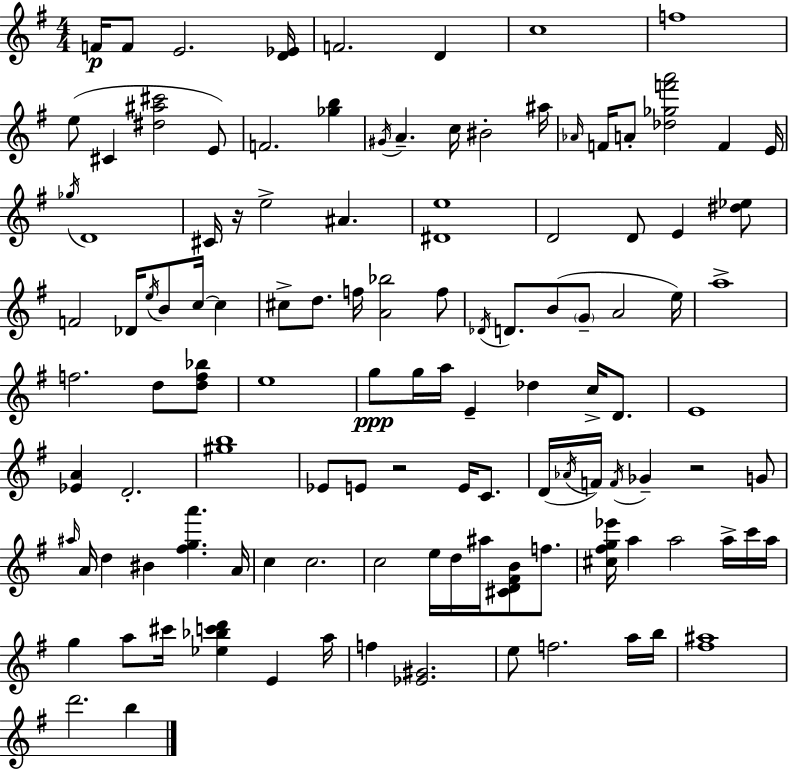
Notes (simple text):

F4/s F4/e E4/h. [D4,Eb4]/s F4/h. D4/q C5/w F5/w E5/e C#4/q [D#5,A#5,C#6]/h E4/e F4/h. [Gb5,B5]/q {G#4/s} A4/q. C5/s B#4/h A#5/s {Ab4/s} F4/s A4/e [Db5,Gb5,F6,A6]/h F4/q E4/s {Gb5/s} D4/w C#4/s R/s E5/h A#4/q. [D#4,E5]/w D4/h D4/e E4/q [D#5,Eb5]/e F4/h Db4/s {E5/s} B4/e C5/s C5/q C#5/e D5/e. F5/s [A4,Bb5]/h F5/e {Db4/s} D4/e. B4/e G4/e A4/h E5/s A5/w F5/h. D5/e [D5,F5,Bb5]/e E5/w G5/e G5/s A5/s E4/q Db5/q C5/s D4/e. E4/w [Eb4,A4]/q D4/h. [G#5,B5]/w Eb4/e E4/e R/h E4/s C4/e. D4/s {Ab4/s} F4/s {F4/s} Gb4/q R/h G4/e {A#5/s} A4/s D5/q B#4/q [F#5,G5,A6]/q. A4/s C5/q C5/h. C5/h E5/s D5/s A#5/s [C#4,D4,F#4,B4]/e F5/e. [C#5,F#5,G5,Eb6]/s A5/q A5/h A5/s C6/s A5/s G5/q A5/e C#6/s [Eb5,Bb5,C6,D6]/q E4/q A5/s F5/q [Eb4,G#4]/h. E5/e F5/h. A5/s B5/s [F#5,A#5]/w D6/h. B5/q